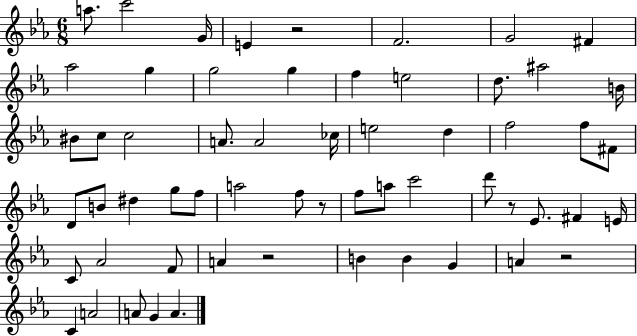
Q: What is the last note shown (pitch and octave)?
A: A4